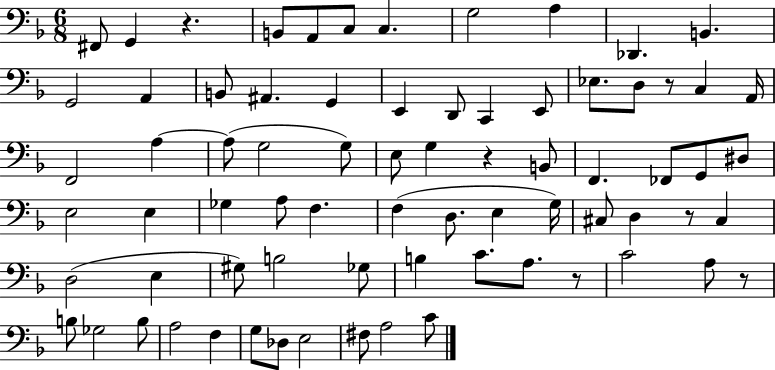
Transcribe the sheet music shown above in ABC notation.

X:1
T:
M:6/8
L:1/8
K:F clef=bass
^F,, G,,2 z3 | =B,, A,, C, C,3 | G,4 A,2 | _D,,3 =B,,3 |
G,,4 A,,2 | =B,, ^A,,3 G,,2 | E,,2 D,, C,,2 E,, | _E,3/2 D, z C,2 A,,/2 |
F,,4 A,2- | (A, G,4 G,) | E, G,2 z2 =B,, | F,,3 _F,, G,, ^D, |
E,4 E,2 | _G,2 A, F,3 | (F,2 D,3/2 E,2 G,/2) | ^C, D,2 z ^C,2 |
(D,4 E,2 | ^G,) =B,4 _G, | =B,2 C3/2 A,3/2 z | C4 A, z |
=B, _G,4 =B, | A,4 F,2 | G, _D, E,4 | ^F, A,4 C |]